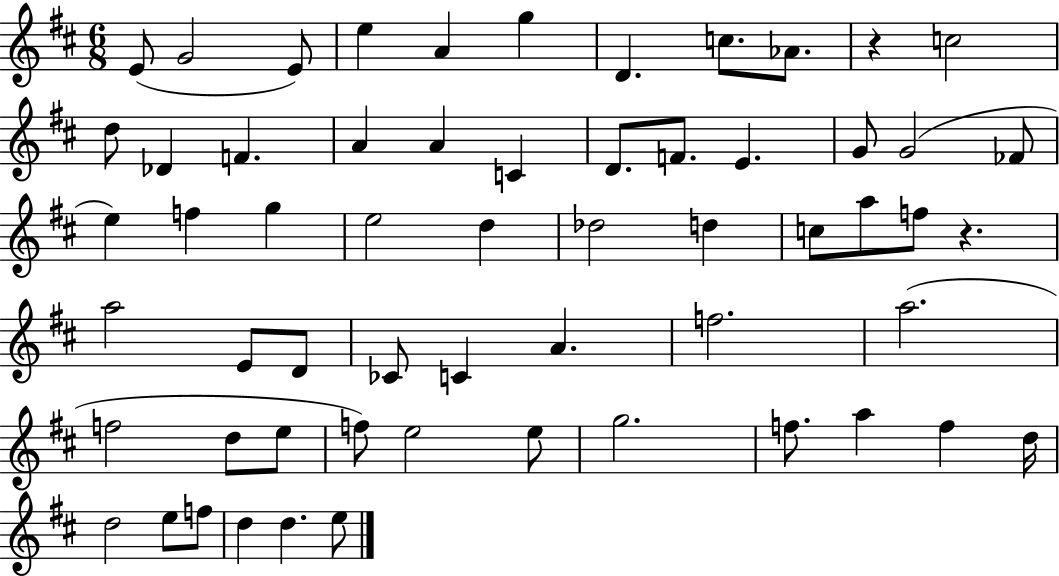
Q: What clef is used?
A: treble